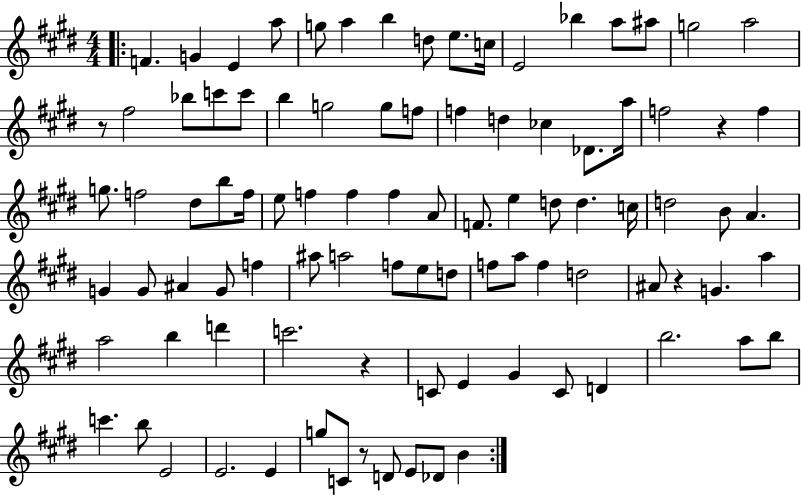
{
  \clef treble
  \numericTimeSignature
  \time 4/4
  \key e \major
  \repeat volta 2 { \bar ".|:" f'4. g'4 e'4 a''8 | g''8 a''4 b''4 d''8 e''8. c''16 | e'2 bes''4 a''8 ais''8 | g''2 a''2 | \break r8 fis''2 bes''8 c'''8 c'''8 | b''4 g''2 g''8 f''8 | f''4 d''4 ces''4 des'8. a''16 | f''2 r4 f''4 | \break g''8. f''2 dis''8 b''8 f''16 | e''8 f''4 f''4 f''4 a'8 | f'8. e''4 d''8 d''4. c''16 | d''2 b'8 a'4. | \break g'4 g'8 ais'4 g'8 f''4 | ais''8 a''2 f''8 e''8 d''8 | f''8 a''8 f''4 d''2 | ais'8 r4 g'4. a''4 | \break a''2 b''4 d'''4 | c'''2. r4 | c'8 e'4 gis'4 c'8 d'4 | b''2. a''8 b''8 | \break c'''4. b''8 e'2 | e'2. e'4 | g''8 c'8 r8 d'8 e'8 des'8 b'4 | }
}